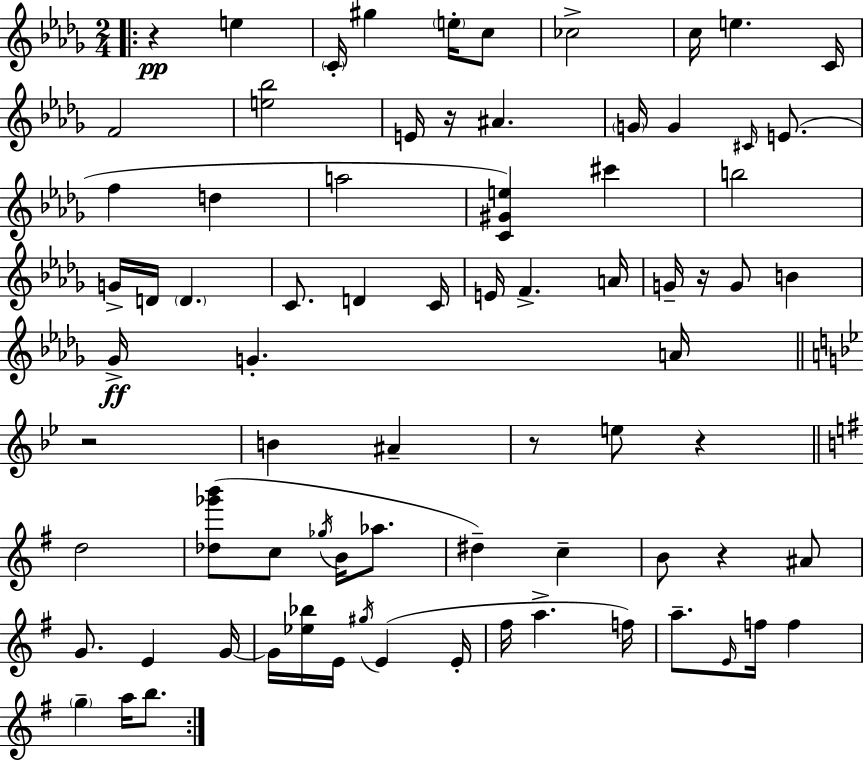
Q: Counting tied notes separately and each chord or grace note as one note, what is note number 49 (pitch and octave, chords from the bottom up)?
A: C5